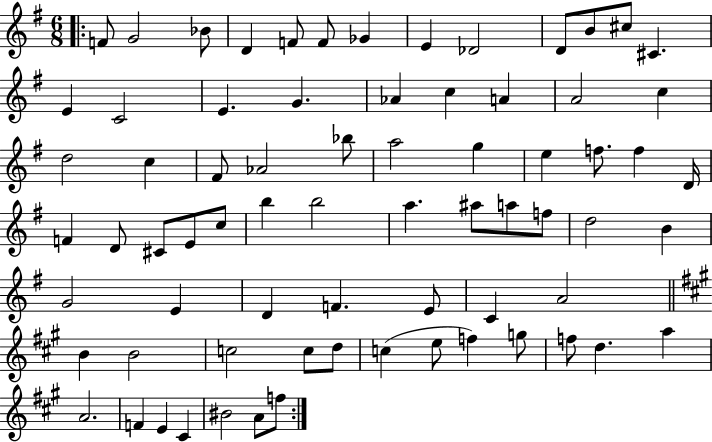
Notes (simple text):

F4/e G4/h Bb4/e D4/q F4/e F4/e Gb4/q E4/q Db4/h D4/e B4/e C#5/e C#4/q. E4/q C4/h E4/q. G4/q. Ab4/q C5/q A4/q A4/h C5/q D5/h C5/q F#4/e Ab4/h Bb5/e A5/h G5/q E5/q F5/e. F5/q D4/s F4/q D4/e C#4/e E4/e C5/e B5/q B5/h A5/q. A#5/e A5/e F5/e D5/h B4/q G4/h E4/q D4/q F4/q. E4/e C4/q A4/h B4/q B4/h C5/h C5/e D5/e C5/q E5/e F5/q G5/e F5/e D5/q. A5/q A4/h. F4/q E4/q C#4/q B#4/h A4/e F5/e